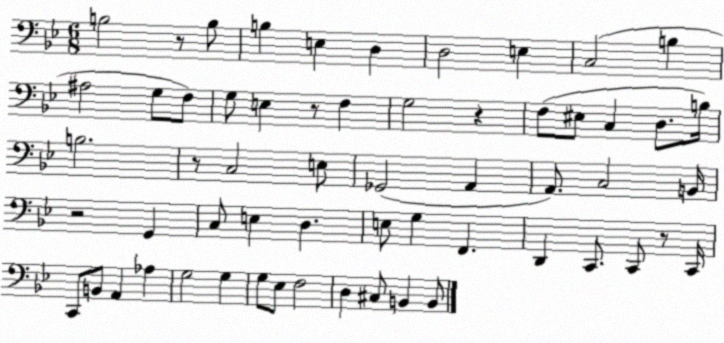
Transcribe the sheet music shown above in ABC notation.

X:1
T:
M:6/8
L:1/8
K:Bb clef=bass
=B,4 z =B, | =B,2 =E,2 D,2 | D,4 =E,2 | (C,4 =B,2 |
^A,4 G, F,) | G, =E,2 z F,2 | G,4 z2 | (F, ^E, C,2 D,3/2 =B,/2) |
=B,6 | z C,4 =E, | (_G,,4 A,,2 | A,,3/2) C,4 =B,,/2 |
z4 G,,2 | C, =E,2 D,3 | =E, G,2 F,,3 | D,,2 C,,3/2 C,, z C,,/2 |
C,, =B,, A,,2 _A,2 | G,4 G,2 | G, E, F,4 | D,2 ^C, =B,,2 =B,, |]